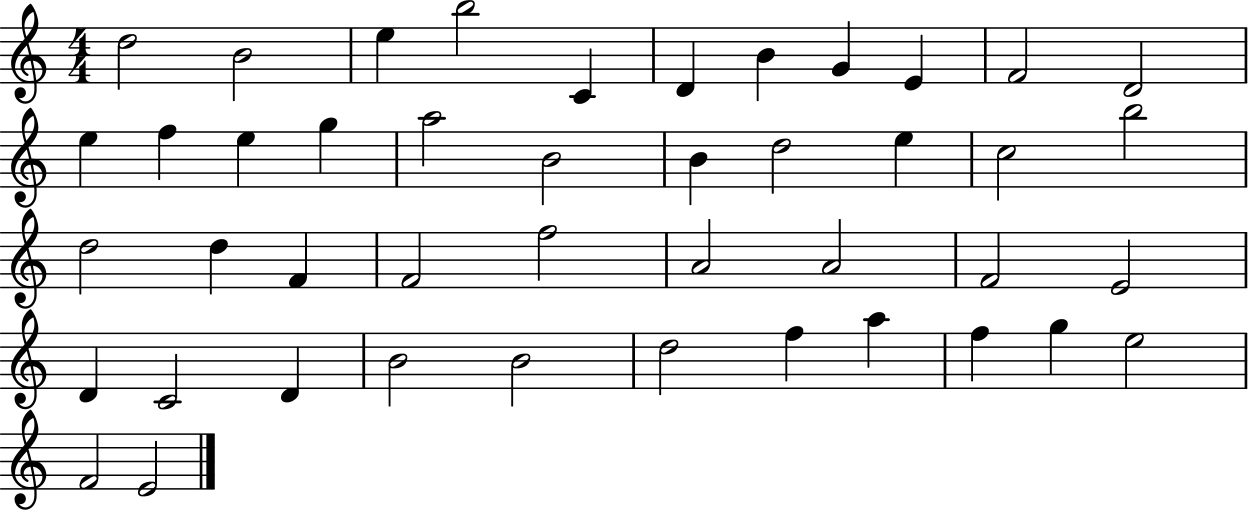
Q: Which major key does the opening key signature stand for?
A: C major